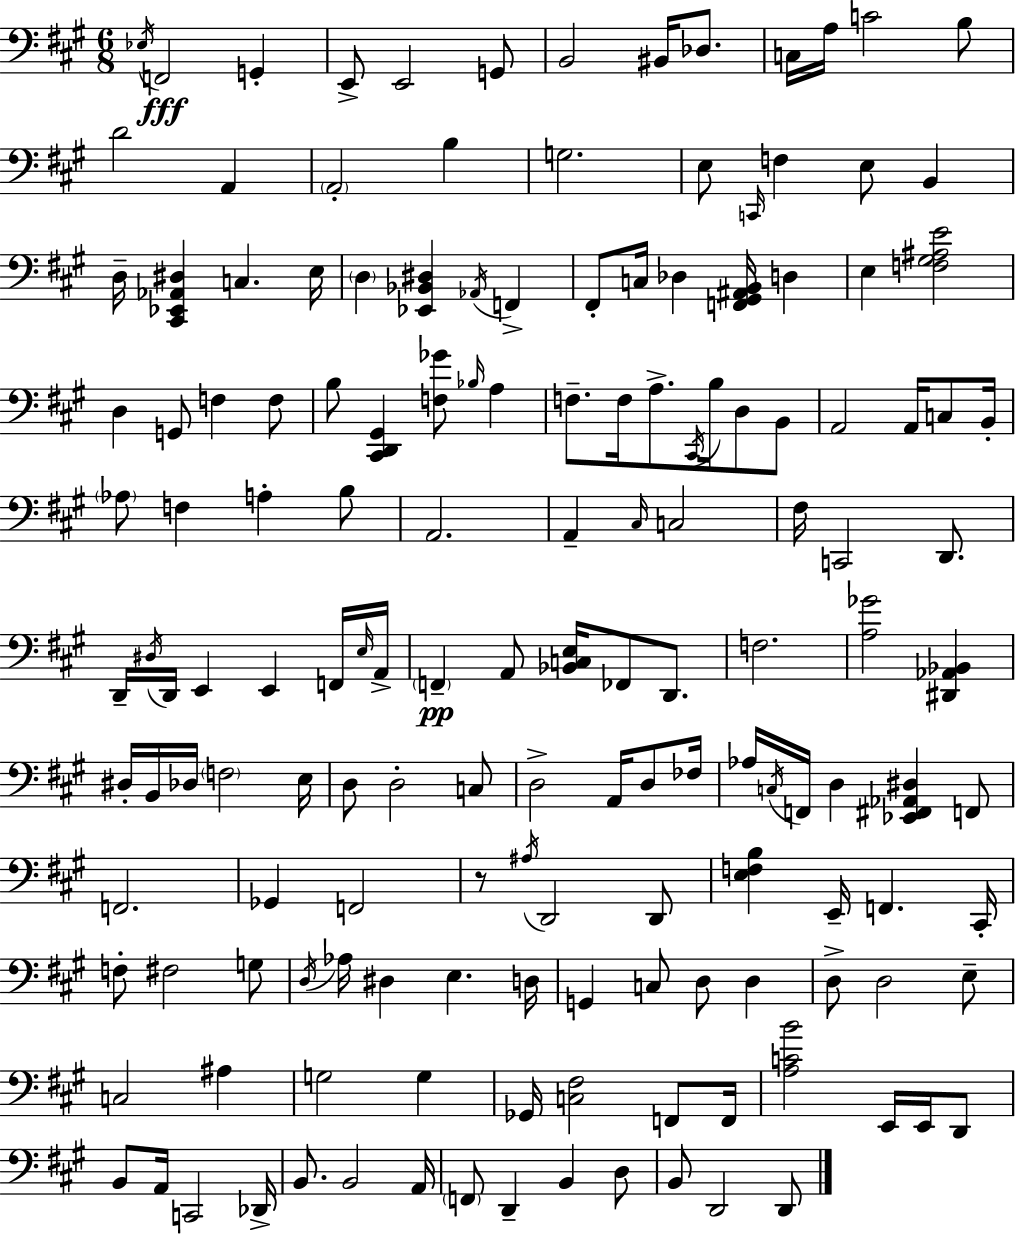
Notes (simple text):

{Eb3/s} F2/h G2/q E2/e E2/h G2/e B2/h B#2/s Db3/e. C3/s A3/s C4/h B3/e D4/h A2/q A2/h B3/q G3/h. E3/e {C2/s} F3/q E3/e B2/q D3/s [C#2,Eb2,Ab2,D#3]/q C3/q. E3/s D3/q [Eb2,Bb2,D#3]/q {Ab2/s} F2/q F#2/e C3/s Db3/q [F2,G#2,A#2,B2]/s D3/q E3/q [F3,G#3,A#3,E4]/h D3/q G2/e F3/q F3/e B3/e [C#2,D2,G#2]/q [F3,Gb4]/e {Bb3/s} A3/q F3/e. F3/s A3/e. {C#2/s} B3/s D3/e B2/e A2/h A2/s C3/e B2/s Ab3/e F3/q A3/q B3/e A2/h. A2/q {C#3/s} C3/h F#3/s C2/h D2/e. D2/s {D#3/s} D2/s E2/q E2/q F2/s {E3/s} A2/s F2/q A2/e [Bb2,C3,E3]/s Fb2/e D2/e. F3/h. [A3,Gb4]/h [D#2,Ab2,Bb2]/q D#3/s B2/s Db3/s F3/h E3/s D3/e D3/h C3/e D3/h A2/s D3/e Fb3/s Ab3/s {C3/s} F2/s D3/q [Eb2,F#2,Ab2,D#3]/q F2/e F2/h. Gb2/q F2/h R/e {A#3/s} D2/h D2/e [E3,F3,B3]/q E2/s F2/q. C#2/s F3/e F#3/h G3/e {D3/s} Ab3/s D#3/q E3/q. D3/s G2/q C3/e D3/e D3/q D3/e D3/h E3/e C3/h A#3/q G3/h G3/q Gb2/s [C3,F#3]/h F2/e F2/s [A3,C4,B4]/h E2/s E2/s D2/e B2/e A2/s C2/h Db2/s B2/e. B2/h A2/s F2/e D2/q B2/q D3/e B2/e D2/h D2/e